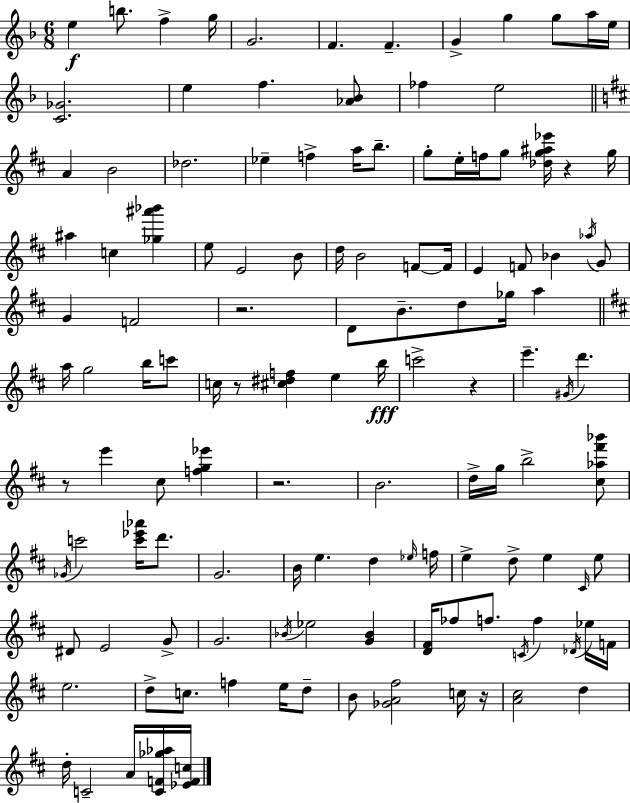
{
  \clef treble
  \numericTimeSignature
  \time 6/8
  \key f \major
  e''4\f b''8. f''4-> g''16 | g'2. | f'4. f'4.-- | g'4-> g''4 g''8 a''16 e''16 | \break <c' ges'>2. | e''4 f''4. <aes' bes'>8 | fes''4 e''2 | \bar "||" \break \key d \major a'4 b'2 | des''2. | ees''4-- f''4-> a''16 b''8.-- | g''8-. e''16-. f''16 g''8 <des'' g'' ais'' ees'''>16 r4 g''16 | \break ais''4 c''4 <ges'' ais''' bes'''>4 | e''8 e'2 b'8 | d''16 b'2 f'8~ f'16 | e'4 f'8 bes'4 \acciaccatura { aes''16 } g'8 | \break g'4 f'2 | r2. | d'8 b'8.-- d''8 ges''16 a''4 | \bar "||" \break \key b \minor a''16 g''2 b''16 c'''8 | c''16 r8 <cis'' dis'' f''>4 e''4 b''16\fff | c'''2-> r4 | e'''4.-- \acciaccatura { gis'16 } d'''4. | \break r8 e'''4 cis''8 <f'' g'' ees'''>4 | r2. | b'2. | d''16-> g''16 b''2-> <cis'' aes'' fis''' bes'''>8 | \break \acciaccatura { ges'16 } c'''2 <c''' ees''' aes'''>16 d'''8. | g'2. | b'16 e''4. d''4 \grace { ees''16 } f''16 | e''4-> d''8-> e''4 \grace { cis'16 } e''8 | \break dis'8 e'2 g'8-> | g'2. | \acciaccatura { bes'16 } ees''2 <g' bes'>4 | <d' fis'>16 fes''8 f''8. \acciaccatura { c'16 } f''4 \acciaccatura { des'16 } ees''16 f'16 | \break e''2. | d''8-> c''8. f''4 e''16 d''8-- | b'8 <ges' a' fis''>2 c''16 r16 | <a' cis''>2 d''4 | \break d''16-. c'2-- a'16 <c' f' ges'' aes''>16 <ees' f' c''>16 | \bar "|."
}